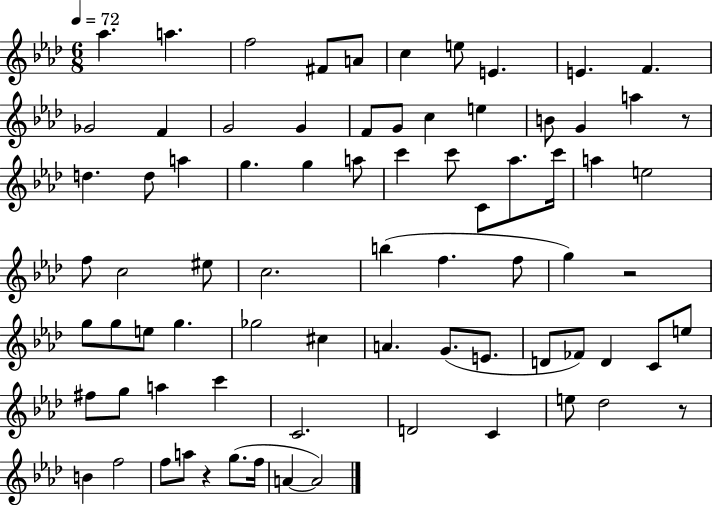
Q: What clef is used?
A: treble